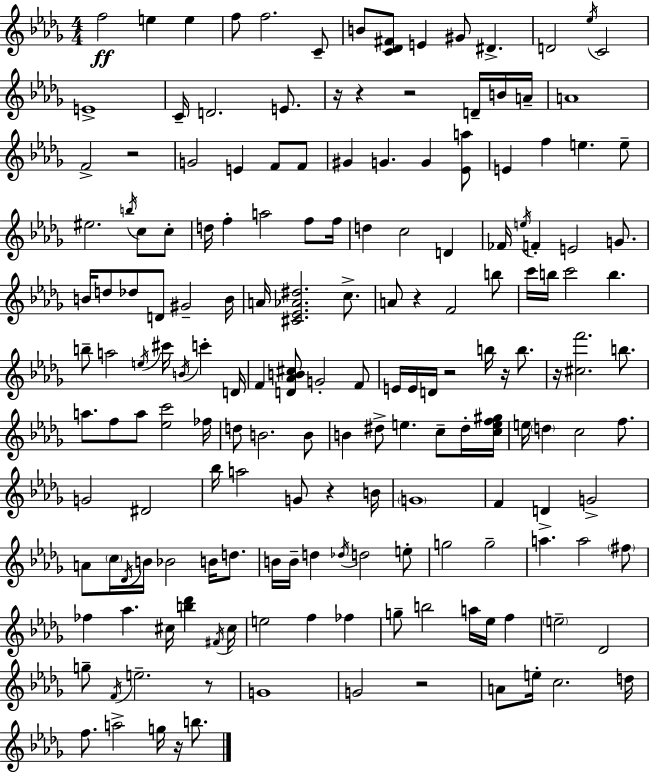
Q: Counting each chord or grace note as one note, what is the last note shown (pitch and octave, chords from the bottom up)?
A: B5